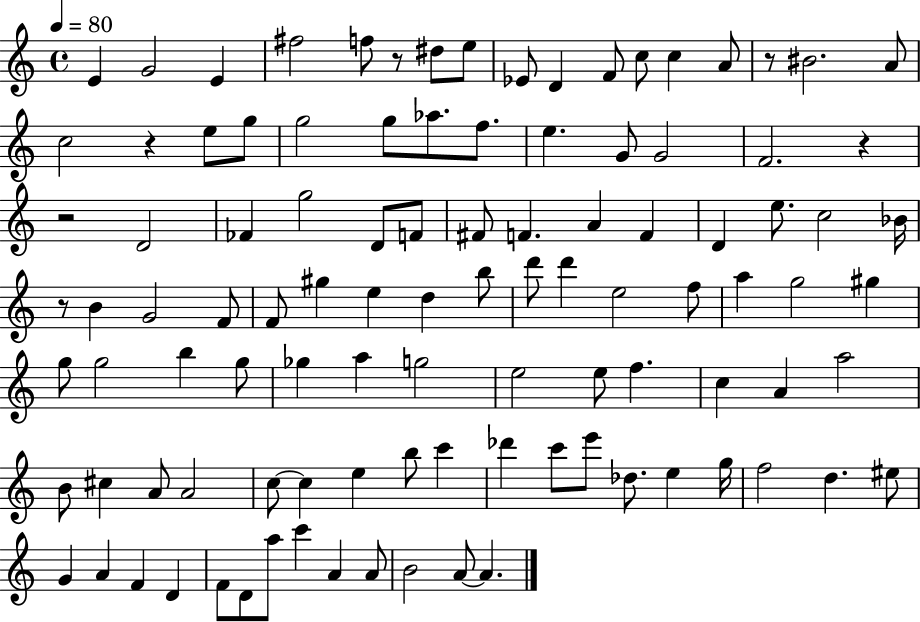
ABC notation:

X:1
T:
M:C
L:1/8
Q:1/4=80
K:C
E2 G4 E2 | ^f4 =f z ^d e | _E D2 F c c2 A | z ^B6 A |
c4 z2 e g | g4 g _a3/2 f3/2 | e3 G G4 | F6 z2 |
z4 D4 | _F2 g4 D =F | ^F =F3 A2 =F2 | D2 e3/2 c4 _B/2 |
z B2 G4 F | F ^g2 e2 d2 b | d' d'2 e4 f | a2 g4 ^g2 |
g g4 b2 g | _g2 a2 =g4 | e4 e f3 | c2 A2 a4 |
B ^c2 A A4 | c- c2 e2 b c'2 | _d'2 c' e' _d3/2 e2 g/2 | f4 d3 ^e |
G2 A2 F2 D2 | F D a c'2 A2 A | B4 A- A3 |]